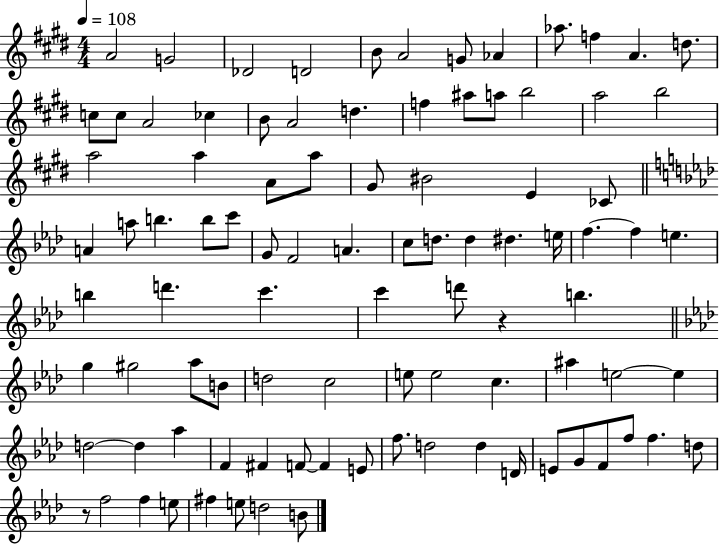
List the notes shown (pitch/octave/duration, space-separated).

A4/h G4/h Db4/h D4/h B4/e A4/h G4/e Ab4/q Ab5/e. F5/q A4/q. D5/e. C5/e C5/e A4/h Cb5/q B4/e A4/h D5/q. F5/q A#5/e A5/e B5/h A5/h B5/h A5/h A5/q A4/e A5/e G#4/e B#4/h E4/q Cb4/e A4/q A5/e B5/q. B5/e C6/e G4/e F4/h A4/q. C5/e D5/e. D5/q D#5/q. E5/s F5/q. F5/q E5/q. B5/q D6/q. C6/q. C6/q D6/e R/q B5/q. G5/q G#5/h Ab5/e B4/e D5/h C5/h E5/e E5/h C5/q. A#5/q E5/h E5/q D5/h D5/q Ab5/q F4/q F#4/q F4/e F4/q E4/e F5/e. D5/h D5/q D4/s E4/e G4/e F4/e F5/e F5/q. D5/e R/e F5/h F5/q E5/e F#5/q E5/e D5/h B4/e